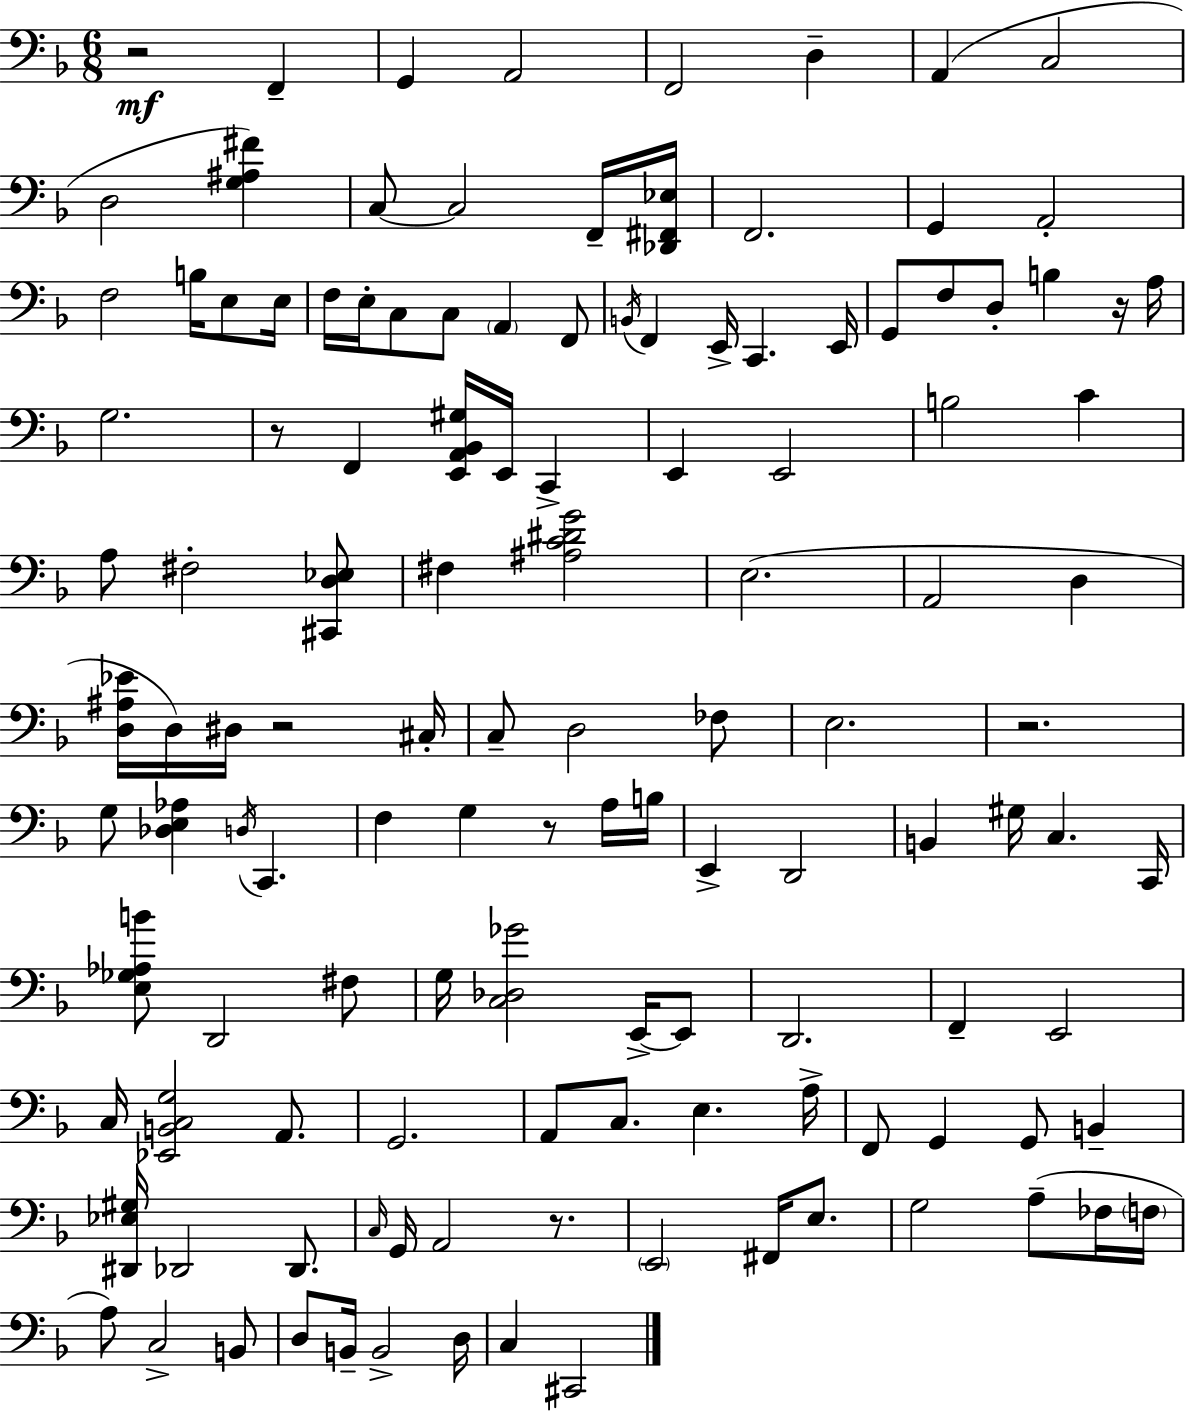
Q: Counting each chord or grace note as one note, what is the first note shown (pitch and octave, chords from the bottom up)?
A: F2